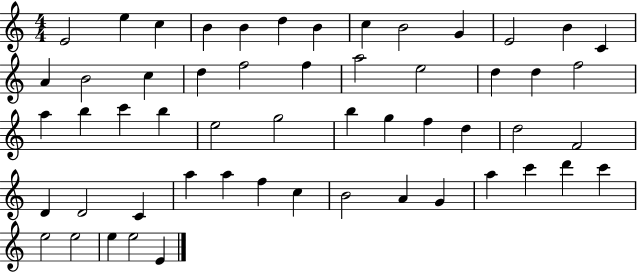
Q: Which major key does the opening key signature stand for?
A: C major